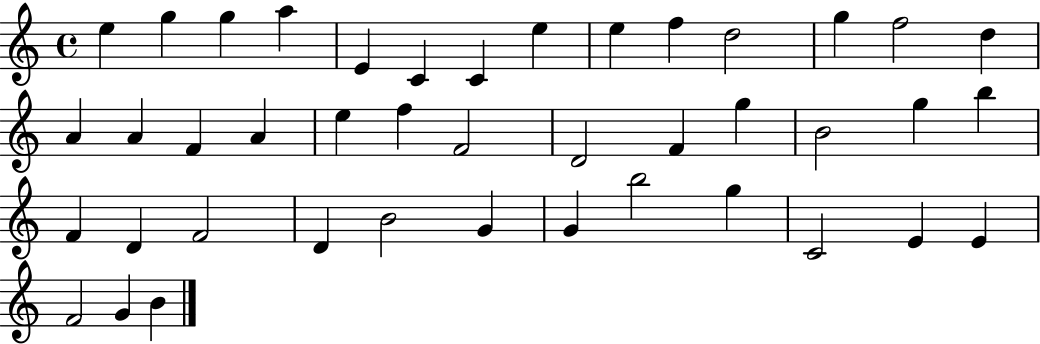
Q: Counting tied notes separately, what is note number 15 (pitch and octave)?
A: A4